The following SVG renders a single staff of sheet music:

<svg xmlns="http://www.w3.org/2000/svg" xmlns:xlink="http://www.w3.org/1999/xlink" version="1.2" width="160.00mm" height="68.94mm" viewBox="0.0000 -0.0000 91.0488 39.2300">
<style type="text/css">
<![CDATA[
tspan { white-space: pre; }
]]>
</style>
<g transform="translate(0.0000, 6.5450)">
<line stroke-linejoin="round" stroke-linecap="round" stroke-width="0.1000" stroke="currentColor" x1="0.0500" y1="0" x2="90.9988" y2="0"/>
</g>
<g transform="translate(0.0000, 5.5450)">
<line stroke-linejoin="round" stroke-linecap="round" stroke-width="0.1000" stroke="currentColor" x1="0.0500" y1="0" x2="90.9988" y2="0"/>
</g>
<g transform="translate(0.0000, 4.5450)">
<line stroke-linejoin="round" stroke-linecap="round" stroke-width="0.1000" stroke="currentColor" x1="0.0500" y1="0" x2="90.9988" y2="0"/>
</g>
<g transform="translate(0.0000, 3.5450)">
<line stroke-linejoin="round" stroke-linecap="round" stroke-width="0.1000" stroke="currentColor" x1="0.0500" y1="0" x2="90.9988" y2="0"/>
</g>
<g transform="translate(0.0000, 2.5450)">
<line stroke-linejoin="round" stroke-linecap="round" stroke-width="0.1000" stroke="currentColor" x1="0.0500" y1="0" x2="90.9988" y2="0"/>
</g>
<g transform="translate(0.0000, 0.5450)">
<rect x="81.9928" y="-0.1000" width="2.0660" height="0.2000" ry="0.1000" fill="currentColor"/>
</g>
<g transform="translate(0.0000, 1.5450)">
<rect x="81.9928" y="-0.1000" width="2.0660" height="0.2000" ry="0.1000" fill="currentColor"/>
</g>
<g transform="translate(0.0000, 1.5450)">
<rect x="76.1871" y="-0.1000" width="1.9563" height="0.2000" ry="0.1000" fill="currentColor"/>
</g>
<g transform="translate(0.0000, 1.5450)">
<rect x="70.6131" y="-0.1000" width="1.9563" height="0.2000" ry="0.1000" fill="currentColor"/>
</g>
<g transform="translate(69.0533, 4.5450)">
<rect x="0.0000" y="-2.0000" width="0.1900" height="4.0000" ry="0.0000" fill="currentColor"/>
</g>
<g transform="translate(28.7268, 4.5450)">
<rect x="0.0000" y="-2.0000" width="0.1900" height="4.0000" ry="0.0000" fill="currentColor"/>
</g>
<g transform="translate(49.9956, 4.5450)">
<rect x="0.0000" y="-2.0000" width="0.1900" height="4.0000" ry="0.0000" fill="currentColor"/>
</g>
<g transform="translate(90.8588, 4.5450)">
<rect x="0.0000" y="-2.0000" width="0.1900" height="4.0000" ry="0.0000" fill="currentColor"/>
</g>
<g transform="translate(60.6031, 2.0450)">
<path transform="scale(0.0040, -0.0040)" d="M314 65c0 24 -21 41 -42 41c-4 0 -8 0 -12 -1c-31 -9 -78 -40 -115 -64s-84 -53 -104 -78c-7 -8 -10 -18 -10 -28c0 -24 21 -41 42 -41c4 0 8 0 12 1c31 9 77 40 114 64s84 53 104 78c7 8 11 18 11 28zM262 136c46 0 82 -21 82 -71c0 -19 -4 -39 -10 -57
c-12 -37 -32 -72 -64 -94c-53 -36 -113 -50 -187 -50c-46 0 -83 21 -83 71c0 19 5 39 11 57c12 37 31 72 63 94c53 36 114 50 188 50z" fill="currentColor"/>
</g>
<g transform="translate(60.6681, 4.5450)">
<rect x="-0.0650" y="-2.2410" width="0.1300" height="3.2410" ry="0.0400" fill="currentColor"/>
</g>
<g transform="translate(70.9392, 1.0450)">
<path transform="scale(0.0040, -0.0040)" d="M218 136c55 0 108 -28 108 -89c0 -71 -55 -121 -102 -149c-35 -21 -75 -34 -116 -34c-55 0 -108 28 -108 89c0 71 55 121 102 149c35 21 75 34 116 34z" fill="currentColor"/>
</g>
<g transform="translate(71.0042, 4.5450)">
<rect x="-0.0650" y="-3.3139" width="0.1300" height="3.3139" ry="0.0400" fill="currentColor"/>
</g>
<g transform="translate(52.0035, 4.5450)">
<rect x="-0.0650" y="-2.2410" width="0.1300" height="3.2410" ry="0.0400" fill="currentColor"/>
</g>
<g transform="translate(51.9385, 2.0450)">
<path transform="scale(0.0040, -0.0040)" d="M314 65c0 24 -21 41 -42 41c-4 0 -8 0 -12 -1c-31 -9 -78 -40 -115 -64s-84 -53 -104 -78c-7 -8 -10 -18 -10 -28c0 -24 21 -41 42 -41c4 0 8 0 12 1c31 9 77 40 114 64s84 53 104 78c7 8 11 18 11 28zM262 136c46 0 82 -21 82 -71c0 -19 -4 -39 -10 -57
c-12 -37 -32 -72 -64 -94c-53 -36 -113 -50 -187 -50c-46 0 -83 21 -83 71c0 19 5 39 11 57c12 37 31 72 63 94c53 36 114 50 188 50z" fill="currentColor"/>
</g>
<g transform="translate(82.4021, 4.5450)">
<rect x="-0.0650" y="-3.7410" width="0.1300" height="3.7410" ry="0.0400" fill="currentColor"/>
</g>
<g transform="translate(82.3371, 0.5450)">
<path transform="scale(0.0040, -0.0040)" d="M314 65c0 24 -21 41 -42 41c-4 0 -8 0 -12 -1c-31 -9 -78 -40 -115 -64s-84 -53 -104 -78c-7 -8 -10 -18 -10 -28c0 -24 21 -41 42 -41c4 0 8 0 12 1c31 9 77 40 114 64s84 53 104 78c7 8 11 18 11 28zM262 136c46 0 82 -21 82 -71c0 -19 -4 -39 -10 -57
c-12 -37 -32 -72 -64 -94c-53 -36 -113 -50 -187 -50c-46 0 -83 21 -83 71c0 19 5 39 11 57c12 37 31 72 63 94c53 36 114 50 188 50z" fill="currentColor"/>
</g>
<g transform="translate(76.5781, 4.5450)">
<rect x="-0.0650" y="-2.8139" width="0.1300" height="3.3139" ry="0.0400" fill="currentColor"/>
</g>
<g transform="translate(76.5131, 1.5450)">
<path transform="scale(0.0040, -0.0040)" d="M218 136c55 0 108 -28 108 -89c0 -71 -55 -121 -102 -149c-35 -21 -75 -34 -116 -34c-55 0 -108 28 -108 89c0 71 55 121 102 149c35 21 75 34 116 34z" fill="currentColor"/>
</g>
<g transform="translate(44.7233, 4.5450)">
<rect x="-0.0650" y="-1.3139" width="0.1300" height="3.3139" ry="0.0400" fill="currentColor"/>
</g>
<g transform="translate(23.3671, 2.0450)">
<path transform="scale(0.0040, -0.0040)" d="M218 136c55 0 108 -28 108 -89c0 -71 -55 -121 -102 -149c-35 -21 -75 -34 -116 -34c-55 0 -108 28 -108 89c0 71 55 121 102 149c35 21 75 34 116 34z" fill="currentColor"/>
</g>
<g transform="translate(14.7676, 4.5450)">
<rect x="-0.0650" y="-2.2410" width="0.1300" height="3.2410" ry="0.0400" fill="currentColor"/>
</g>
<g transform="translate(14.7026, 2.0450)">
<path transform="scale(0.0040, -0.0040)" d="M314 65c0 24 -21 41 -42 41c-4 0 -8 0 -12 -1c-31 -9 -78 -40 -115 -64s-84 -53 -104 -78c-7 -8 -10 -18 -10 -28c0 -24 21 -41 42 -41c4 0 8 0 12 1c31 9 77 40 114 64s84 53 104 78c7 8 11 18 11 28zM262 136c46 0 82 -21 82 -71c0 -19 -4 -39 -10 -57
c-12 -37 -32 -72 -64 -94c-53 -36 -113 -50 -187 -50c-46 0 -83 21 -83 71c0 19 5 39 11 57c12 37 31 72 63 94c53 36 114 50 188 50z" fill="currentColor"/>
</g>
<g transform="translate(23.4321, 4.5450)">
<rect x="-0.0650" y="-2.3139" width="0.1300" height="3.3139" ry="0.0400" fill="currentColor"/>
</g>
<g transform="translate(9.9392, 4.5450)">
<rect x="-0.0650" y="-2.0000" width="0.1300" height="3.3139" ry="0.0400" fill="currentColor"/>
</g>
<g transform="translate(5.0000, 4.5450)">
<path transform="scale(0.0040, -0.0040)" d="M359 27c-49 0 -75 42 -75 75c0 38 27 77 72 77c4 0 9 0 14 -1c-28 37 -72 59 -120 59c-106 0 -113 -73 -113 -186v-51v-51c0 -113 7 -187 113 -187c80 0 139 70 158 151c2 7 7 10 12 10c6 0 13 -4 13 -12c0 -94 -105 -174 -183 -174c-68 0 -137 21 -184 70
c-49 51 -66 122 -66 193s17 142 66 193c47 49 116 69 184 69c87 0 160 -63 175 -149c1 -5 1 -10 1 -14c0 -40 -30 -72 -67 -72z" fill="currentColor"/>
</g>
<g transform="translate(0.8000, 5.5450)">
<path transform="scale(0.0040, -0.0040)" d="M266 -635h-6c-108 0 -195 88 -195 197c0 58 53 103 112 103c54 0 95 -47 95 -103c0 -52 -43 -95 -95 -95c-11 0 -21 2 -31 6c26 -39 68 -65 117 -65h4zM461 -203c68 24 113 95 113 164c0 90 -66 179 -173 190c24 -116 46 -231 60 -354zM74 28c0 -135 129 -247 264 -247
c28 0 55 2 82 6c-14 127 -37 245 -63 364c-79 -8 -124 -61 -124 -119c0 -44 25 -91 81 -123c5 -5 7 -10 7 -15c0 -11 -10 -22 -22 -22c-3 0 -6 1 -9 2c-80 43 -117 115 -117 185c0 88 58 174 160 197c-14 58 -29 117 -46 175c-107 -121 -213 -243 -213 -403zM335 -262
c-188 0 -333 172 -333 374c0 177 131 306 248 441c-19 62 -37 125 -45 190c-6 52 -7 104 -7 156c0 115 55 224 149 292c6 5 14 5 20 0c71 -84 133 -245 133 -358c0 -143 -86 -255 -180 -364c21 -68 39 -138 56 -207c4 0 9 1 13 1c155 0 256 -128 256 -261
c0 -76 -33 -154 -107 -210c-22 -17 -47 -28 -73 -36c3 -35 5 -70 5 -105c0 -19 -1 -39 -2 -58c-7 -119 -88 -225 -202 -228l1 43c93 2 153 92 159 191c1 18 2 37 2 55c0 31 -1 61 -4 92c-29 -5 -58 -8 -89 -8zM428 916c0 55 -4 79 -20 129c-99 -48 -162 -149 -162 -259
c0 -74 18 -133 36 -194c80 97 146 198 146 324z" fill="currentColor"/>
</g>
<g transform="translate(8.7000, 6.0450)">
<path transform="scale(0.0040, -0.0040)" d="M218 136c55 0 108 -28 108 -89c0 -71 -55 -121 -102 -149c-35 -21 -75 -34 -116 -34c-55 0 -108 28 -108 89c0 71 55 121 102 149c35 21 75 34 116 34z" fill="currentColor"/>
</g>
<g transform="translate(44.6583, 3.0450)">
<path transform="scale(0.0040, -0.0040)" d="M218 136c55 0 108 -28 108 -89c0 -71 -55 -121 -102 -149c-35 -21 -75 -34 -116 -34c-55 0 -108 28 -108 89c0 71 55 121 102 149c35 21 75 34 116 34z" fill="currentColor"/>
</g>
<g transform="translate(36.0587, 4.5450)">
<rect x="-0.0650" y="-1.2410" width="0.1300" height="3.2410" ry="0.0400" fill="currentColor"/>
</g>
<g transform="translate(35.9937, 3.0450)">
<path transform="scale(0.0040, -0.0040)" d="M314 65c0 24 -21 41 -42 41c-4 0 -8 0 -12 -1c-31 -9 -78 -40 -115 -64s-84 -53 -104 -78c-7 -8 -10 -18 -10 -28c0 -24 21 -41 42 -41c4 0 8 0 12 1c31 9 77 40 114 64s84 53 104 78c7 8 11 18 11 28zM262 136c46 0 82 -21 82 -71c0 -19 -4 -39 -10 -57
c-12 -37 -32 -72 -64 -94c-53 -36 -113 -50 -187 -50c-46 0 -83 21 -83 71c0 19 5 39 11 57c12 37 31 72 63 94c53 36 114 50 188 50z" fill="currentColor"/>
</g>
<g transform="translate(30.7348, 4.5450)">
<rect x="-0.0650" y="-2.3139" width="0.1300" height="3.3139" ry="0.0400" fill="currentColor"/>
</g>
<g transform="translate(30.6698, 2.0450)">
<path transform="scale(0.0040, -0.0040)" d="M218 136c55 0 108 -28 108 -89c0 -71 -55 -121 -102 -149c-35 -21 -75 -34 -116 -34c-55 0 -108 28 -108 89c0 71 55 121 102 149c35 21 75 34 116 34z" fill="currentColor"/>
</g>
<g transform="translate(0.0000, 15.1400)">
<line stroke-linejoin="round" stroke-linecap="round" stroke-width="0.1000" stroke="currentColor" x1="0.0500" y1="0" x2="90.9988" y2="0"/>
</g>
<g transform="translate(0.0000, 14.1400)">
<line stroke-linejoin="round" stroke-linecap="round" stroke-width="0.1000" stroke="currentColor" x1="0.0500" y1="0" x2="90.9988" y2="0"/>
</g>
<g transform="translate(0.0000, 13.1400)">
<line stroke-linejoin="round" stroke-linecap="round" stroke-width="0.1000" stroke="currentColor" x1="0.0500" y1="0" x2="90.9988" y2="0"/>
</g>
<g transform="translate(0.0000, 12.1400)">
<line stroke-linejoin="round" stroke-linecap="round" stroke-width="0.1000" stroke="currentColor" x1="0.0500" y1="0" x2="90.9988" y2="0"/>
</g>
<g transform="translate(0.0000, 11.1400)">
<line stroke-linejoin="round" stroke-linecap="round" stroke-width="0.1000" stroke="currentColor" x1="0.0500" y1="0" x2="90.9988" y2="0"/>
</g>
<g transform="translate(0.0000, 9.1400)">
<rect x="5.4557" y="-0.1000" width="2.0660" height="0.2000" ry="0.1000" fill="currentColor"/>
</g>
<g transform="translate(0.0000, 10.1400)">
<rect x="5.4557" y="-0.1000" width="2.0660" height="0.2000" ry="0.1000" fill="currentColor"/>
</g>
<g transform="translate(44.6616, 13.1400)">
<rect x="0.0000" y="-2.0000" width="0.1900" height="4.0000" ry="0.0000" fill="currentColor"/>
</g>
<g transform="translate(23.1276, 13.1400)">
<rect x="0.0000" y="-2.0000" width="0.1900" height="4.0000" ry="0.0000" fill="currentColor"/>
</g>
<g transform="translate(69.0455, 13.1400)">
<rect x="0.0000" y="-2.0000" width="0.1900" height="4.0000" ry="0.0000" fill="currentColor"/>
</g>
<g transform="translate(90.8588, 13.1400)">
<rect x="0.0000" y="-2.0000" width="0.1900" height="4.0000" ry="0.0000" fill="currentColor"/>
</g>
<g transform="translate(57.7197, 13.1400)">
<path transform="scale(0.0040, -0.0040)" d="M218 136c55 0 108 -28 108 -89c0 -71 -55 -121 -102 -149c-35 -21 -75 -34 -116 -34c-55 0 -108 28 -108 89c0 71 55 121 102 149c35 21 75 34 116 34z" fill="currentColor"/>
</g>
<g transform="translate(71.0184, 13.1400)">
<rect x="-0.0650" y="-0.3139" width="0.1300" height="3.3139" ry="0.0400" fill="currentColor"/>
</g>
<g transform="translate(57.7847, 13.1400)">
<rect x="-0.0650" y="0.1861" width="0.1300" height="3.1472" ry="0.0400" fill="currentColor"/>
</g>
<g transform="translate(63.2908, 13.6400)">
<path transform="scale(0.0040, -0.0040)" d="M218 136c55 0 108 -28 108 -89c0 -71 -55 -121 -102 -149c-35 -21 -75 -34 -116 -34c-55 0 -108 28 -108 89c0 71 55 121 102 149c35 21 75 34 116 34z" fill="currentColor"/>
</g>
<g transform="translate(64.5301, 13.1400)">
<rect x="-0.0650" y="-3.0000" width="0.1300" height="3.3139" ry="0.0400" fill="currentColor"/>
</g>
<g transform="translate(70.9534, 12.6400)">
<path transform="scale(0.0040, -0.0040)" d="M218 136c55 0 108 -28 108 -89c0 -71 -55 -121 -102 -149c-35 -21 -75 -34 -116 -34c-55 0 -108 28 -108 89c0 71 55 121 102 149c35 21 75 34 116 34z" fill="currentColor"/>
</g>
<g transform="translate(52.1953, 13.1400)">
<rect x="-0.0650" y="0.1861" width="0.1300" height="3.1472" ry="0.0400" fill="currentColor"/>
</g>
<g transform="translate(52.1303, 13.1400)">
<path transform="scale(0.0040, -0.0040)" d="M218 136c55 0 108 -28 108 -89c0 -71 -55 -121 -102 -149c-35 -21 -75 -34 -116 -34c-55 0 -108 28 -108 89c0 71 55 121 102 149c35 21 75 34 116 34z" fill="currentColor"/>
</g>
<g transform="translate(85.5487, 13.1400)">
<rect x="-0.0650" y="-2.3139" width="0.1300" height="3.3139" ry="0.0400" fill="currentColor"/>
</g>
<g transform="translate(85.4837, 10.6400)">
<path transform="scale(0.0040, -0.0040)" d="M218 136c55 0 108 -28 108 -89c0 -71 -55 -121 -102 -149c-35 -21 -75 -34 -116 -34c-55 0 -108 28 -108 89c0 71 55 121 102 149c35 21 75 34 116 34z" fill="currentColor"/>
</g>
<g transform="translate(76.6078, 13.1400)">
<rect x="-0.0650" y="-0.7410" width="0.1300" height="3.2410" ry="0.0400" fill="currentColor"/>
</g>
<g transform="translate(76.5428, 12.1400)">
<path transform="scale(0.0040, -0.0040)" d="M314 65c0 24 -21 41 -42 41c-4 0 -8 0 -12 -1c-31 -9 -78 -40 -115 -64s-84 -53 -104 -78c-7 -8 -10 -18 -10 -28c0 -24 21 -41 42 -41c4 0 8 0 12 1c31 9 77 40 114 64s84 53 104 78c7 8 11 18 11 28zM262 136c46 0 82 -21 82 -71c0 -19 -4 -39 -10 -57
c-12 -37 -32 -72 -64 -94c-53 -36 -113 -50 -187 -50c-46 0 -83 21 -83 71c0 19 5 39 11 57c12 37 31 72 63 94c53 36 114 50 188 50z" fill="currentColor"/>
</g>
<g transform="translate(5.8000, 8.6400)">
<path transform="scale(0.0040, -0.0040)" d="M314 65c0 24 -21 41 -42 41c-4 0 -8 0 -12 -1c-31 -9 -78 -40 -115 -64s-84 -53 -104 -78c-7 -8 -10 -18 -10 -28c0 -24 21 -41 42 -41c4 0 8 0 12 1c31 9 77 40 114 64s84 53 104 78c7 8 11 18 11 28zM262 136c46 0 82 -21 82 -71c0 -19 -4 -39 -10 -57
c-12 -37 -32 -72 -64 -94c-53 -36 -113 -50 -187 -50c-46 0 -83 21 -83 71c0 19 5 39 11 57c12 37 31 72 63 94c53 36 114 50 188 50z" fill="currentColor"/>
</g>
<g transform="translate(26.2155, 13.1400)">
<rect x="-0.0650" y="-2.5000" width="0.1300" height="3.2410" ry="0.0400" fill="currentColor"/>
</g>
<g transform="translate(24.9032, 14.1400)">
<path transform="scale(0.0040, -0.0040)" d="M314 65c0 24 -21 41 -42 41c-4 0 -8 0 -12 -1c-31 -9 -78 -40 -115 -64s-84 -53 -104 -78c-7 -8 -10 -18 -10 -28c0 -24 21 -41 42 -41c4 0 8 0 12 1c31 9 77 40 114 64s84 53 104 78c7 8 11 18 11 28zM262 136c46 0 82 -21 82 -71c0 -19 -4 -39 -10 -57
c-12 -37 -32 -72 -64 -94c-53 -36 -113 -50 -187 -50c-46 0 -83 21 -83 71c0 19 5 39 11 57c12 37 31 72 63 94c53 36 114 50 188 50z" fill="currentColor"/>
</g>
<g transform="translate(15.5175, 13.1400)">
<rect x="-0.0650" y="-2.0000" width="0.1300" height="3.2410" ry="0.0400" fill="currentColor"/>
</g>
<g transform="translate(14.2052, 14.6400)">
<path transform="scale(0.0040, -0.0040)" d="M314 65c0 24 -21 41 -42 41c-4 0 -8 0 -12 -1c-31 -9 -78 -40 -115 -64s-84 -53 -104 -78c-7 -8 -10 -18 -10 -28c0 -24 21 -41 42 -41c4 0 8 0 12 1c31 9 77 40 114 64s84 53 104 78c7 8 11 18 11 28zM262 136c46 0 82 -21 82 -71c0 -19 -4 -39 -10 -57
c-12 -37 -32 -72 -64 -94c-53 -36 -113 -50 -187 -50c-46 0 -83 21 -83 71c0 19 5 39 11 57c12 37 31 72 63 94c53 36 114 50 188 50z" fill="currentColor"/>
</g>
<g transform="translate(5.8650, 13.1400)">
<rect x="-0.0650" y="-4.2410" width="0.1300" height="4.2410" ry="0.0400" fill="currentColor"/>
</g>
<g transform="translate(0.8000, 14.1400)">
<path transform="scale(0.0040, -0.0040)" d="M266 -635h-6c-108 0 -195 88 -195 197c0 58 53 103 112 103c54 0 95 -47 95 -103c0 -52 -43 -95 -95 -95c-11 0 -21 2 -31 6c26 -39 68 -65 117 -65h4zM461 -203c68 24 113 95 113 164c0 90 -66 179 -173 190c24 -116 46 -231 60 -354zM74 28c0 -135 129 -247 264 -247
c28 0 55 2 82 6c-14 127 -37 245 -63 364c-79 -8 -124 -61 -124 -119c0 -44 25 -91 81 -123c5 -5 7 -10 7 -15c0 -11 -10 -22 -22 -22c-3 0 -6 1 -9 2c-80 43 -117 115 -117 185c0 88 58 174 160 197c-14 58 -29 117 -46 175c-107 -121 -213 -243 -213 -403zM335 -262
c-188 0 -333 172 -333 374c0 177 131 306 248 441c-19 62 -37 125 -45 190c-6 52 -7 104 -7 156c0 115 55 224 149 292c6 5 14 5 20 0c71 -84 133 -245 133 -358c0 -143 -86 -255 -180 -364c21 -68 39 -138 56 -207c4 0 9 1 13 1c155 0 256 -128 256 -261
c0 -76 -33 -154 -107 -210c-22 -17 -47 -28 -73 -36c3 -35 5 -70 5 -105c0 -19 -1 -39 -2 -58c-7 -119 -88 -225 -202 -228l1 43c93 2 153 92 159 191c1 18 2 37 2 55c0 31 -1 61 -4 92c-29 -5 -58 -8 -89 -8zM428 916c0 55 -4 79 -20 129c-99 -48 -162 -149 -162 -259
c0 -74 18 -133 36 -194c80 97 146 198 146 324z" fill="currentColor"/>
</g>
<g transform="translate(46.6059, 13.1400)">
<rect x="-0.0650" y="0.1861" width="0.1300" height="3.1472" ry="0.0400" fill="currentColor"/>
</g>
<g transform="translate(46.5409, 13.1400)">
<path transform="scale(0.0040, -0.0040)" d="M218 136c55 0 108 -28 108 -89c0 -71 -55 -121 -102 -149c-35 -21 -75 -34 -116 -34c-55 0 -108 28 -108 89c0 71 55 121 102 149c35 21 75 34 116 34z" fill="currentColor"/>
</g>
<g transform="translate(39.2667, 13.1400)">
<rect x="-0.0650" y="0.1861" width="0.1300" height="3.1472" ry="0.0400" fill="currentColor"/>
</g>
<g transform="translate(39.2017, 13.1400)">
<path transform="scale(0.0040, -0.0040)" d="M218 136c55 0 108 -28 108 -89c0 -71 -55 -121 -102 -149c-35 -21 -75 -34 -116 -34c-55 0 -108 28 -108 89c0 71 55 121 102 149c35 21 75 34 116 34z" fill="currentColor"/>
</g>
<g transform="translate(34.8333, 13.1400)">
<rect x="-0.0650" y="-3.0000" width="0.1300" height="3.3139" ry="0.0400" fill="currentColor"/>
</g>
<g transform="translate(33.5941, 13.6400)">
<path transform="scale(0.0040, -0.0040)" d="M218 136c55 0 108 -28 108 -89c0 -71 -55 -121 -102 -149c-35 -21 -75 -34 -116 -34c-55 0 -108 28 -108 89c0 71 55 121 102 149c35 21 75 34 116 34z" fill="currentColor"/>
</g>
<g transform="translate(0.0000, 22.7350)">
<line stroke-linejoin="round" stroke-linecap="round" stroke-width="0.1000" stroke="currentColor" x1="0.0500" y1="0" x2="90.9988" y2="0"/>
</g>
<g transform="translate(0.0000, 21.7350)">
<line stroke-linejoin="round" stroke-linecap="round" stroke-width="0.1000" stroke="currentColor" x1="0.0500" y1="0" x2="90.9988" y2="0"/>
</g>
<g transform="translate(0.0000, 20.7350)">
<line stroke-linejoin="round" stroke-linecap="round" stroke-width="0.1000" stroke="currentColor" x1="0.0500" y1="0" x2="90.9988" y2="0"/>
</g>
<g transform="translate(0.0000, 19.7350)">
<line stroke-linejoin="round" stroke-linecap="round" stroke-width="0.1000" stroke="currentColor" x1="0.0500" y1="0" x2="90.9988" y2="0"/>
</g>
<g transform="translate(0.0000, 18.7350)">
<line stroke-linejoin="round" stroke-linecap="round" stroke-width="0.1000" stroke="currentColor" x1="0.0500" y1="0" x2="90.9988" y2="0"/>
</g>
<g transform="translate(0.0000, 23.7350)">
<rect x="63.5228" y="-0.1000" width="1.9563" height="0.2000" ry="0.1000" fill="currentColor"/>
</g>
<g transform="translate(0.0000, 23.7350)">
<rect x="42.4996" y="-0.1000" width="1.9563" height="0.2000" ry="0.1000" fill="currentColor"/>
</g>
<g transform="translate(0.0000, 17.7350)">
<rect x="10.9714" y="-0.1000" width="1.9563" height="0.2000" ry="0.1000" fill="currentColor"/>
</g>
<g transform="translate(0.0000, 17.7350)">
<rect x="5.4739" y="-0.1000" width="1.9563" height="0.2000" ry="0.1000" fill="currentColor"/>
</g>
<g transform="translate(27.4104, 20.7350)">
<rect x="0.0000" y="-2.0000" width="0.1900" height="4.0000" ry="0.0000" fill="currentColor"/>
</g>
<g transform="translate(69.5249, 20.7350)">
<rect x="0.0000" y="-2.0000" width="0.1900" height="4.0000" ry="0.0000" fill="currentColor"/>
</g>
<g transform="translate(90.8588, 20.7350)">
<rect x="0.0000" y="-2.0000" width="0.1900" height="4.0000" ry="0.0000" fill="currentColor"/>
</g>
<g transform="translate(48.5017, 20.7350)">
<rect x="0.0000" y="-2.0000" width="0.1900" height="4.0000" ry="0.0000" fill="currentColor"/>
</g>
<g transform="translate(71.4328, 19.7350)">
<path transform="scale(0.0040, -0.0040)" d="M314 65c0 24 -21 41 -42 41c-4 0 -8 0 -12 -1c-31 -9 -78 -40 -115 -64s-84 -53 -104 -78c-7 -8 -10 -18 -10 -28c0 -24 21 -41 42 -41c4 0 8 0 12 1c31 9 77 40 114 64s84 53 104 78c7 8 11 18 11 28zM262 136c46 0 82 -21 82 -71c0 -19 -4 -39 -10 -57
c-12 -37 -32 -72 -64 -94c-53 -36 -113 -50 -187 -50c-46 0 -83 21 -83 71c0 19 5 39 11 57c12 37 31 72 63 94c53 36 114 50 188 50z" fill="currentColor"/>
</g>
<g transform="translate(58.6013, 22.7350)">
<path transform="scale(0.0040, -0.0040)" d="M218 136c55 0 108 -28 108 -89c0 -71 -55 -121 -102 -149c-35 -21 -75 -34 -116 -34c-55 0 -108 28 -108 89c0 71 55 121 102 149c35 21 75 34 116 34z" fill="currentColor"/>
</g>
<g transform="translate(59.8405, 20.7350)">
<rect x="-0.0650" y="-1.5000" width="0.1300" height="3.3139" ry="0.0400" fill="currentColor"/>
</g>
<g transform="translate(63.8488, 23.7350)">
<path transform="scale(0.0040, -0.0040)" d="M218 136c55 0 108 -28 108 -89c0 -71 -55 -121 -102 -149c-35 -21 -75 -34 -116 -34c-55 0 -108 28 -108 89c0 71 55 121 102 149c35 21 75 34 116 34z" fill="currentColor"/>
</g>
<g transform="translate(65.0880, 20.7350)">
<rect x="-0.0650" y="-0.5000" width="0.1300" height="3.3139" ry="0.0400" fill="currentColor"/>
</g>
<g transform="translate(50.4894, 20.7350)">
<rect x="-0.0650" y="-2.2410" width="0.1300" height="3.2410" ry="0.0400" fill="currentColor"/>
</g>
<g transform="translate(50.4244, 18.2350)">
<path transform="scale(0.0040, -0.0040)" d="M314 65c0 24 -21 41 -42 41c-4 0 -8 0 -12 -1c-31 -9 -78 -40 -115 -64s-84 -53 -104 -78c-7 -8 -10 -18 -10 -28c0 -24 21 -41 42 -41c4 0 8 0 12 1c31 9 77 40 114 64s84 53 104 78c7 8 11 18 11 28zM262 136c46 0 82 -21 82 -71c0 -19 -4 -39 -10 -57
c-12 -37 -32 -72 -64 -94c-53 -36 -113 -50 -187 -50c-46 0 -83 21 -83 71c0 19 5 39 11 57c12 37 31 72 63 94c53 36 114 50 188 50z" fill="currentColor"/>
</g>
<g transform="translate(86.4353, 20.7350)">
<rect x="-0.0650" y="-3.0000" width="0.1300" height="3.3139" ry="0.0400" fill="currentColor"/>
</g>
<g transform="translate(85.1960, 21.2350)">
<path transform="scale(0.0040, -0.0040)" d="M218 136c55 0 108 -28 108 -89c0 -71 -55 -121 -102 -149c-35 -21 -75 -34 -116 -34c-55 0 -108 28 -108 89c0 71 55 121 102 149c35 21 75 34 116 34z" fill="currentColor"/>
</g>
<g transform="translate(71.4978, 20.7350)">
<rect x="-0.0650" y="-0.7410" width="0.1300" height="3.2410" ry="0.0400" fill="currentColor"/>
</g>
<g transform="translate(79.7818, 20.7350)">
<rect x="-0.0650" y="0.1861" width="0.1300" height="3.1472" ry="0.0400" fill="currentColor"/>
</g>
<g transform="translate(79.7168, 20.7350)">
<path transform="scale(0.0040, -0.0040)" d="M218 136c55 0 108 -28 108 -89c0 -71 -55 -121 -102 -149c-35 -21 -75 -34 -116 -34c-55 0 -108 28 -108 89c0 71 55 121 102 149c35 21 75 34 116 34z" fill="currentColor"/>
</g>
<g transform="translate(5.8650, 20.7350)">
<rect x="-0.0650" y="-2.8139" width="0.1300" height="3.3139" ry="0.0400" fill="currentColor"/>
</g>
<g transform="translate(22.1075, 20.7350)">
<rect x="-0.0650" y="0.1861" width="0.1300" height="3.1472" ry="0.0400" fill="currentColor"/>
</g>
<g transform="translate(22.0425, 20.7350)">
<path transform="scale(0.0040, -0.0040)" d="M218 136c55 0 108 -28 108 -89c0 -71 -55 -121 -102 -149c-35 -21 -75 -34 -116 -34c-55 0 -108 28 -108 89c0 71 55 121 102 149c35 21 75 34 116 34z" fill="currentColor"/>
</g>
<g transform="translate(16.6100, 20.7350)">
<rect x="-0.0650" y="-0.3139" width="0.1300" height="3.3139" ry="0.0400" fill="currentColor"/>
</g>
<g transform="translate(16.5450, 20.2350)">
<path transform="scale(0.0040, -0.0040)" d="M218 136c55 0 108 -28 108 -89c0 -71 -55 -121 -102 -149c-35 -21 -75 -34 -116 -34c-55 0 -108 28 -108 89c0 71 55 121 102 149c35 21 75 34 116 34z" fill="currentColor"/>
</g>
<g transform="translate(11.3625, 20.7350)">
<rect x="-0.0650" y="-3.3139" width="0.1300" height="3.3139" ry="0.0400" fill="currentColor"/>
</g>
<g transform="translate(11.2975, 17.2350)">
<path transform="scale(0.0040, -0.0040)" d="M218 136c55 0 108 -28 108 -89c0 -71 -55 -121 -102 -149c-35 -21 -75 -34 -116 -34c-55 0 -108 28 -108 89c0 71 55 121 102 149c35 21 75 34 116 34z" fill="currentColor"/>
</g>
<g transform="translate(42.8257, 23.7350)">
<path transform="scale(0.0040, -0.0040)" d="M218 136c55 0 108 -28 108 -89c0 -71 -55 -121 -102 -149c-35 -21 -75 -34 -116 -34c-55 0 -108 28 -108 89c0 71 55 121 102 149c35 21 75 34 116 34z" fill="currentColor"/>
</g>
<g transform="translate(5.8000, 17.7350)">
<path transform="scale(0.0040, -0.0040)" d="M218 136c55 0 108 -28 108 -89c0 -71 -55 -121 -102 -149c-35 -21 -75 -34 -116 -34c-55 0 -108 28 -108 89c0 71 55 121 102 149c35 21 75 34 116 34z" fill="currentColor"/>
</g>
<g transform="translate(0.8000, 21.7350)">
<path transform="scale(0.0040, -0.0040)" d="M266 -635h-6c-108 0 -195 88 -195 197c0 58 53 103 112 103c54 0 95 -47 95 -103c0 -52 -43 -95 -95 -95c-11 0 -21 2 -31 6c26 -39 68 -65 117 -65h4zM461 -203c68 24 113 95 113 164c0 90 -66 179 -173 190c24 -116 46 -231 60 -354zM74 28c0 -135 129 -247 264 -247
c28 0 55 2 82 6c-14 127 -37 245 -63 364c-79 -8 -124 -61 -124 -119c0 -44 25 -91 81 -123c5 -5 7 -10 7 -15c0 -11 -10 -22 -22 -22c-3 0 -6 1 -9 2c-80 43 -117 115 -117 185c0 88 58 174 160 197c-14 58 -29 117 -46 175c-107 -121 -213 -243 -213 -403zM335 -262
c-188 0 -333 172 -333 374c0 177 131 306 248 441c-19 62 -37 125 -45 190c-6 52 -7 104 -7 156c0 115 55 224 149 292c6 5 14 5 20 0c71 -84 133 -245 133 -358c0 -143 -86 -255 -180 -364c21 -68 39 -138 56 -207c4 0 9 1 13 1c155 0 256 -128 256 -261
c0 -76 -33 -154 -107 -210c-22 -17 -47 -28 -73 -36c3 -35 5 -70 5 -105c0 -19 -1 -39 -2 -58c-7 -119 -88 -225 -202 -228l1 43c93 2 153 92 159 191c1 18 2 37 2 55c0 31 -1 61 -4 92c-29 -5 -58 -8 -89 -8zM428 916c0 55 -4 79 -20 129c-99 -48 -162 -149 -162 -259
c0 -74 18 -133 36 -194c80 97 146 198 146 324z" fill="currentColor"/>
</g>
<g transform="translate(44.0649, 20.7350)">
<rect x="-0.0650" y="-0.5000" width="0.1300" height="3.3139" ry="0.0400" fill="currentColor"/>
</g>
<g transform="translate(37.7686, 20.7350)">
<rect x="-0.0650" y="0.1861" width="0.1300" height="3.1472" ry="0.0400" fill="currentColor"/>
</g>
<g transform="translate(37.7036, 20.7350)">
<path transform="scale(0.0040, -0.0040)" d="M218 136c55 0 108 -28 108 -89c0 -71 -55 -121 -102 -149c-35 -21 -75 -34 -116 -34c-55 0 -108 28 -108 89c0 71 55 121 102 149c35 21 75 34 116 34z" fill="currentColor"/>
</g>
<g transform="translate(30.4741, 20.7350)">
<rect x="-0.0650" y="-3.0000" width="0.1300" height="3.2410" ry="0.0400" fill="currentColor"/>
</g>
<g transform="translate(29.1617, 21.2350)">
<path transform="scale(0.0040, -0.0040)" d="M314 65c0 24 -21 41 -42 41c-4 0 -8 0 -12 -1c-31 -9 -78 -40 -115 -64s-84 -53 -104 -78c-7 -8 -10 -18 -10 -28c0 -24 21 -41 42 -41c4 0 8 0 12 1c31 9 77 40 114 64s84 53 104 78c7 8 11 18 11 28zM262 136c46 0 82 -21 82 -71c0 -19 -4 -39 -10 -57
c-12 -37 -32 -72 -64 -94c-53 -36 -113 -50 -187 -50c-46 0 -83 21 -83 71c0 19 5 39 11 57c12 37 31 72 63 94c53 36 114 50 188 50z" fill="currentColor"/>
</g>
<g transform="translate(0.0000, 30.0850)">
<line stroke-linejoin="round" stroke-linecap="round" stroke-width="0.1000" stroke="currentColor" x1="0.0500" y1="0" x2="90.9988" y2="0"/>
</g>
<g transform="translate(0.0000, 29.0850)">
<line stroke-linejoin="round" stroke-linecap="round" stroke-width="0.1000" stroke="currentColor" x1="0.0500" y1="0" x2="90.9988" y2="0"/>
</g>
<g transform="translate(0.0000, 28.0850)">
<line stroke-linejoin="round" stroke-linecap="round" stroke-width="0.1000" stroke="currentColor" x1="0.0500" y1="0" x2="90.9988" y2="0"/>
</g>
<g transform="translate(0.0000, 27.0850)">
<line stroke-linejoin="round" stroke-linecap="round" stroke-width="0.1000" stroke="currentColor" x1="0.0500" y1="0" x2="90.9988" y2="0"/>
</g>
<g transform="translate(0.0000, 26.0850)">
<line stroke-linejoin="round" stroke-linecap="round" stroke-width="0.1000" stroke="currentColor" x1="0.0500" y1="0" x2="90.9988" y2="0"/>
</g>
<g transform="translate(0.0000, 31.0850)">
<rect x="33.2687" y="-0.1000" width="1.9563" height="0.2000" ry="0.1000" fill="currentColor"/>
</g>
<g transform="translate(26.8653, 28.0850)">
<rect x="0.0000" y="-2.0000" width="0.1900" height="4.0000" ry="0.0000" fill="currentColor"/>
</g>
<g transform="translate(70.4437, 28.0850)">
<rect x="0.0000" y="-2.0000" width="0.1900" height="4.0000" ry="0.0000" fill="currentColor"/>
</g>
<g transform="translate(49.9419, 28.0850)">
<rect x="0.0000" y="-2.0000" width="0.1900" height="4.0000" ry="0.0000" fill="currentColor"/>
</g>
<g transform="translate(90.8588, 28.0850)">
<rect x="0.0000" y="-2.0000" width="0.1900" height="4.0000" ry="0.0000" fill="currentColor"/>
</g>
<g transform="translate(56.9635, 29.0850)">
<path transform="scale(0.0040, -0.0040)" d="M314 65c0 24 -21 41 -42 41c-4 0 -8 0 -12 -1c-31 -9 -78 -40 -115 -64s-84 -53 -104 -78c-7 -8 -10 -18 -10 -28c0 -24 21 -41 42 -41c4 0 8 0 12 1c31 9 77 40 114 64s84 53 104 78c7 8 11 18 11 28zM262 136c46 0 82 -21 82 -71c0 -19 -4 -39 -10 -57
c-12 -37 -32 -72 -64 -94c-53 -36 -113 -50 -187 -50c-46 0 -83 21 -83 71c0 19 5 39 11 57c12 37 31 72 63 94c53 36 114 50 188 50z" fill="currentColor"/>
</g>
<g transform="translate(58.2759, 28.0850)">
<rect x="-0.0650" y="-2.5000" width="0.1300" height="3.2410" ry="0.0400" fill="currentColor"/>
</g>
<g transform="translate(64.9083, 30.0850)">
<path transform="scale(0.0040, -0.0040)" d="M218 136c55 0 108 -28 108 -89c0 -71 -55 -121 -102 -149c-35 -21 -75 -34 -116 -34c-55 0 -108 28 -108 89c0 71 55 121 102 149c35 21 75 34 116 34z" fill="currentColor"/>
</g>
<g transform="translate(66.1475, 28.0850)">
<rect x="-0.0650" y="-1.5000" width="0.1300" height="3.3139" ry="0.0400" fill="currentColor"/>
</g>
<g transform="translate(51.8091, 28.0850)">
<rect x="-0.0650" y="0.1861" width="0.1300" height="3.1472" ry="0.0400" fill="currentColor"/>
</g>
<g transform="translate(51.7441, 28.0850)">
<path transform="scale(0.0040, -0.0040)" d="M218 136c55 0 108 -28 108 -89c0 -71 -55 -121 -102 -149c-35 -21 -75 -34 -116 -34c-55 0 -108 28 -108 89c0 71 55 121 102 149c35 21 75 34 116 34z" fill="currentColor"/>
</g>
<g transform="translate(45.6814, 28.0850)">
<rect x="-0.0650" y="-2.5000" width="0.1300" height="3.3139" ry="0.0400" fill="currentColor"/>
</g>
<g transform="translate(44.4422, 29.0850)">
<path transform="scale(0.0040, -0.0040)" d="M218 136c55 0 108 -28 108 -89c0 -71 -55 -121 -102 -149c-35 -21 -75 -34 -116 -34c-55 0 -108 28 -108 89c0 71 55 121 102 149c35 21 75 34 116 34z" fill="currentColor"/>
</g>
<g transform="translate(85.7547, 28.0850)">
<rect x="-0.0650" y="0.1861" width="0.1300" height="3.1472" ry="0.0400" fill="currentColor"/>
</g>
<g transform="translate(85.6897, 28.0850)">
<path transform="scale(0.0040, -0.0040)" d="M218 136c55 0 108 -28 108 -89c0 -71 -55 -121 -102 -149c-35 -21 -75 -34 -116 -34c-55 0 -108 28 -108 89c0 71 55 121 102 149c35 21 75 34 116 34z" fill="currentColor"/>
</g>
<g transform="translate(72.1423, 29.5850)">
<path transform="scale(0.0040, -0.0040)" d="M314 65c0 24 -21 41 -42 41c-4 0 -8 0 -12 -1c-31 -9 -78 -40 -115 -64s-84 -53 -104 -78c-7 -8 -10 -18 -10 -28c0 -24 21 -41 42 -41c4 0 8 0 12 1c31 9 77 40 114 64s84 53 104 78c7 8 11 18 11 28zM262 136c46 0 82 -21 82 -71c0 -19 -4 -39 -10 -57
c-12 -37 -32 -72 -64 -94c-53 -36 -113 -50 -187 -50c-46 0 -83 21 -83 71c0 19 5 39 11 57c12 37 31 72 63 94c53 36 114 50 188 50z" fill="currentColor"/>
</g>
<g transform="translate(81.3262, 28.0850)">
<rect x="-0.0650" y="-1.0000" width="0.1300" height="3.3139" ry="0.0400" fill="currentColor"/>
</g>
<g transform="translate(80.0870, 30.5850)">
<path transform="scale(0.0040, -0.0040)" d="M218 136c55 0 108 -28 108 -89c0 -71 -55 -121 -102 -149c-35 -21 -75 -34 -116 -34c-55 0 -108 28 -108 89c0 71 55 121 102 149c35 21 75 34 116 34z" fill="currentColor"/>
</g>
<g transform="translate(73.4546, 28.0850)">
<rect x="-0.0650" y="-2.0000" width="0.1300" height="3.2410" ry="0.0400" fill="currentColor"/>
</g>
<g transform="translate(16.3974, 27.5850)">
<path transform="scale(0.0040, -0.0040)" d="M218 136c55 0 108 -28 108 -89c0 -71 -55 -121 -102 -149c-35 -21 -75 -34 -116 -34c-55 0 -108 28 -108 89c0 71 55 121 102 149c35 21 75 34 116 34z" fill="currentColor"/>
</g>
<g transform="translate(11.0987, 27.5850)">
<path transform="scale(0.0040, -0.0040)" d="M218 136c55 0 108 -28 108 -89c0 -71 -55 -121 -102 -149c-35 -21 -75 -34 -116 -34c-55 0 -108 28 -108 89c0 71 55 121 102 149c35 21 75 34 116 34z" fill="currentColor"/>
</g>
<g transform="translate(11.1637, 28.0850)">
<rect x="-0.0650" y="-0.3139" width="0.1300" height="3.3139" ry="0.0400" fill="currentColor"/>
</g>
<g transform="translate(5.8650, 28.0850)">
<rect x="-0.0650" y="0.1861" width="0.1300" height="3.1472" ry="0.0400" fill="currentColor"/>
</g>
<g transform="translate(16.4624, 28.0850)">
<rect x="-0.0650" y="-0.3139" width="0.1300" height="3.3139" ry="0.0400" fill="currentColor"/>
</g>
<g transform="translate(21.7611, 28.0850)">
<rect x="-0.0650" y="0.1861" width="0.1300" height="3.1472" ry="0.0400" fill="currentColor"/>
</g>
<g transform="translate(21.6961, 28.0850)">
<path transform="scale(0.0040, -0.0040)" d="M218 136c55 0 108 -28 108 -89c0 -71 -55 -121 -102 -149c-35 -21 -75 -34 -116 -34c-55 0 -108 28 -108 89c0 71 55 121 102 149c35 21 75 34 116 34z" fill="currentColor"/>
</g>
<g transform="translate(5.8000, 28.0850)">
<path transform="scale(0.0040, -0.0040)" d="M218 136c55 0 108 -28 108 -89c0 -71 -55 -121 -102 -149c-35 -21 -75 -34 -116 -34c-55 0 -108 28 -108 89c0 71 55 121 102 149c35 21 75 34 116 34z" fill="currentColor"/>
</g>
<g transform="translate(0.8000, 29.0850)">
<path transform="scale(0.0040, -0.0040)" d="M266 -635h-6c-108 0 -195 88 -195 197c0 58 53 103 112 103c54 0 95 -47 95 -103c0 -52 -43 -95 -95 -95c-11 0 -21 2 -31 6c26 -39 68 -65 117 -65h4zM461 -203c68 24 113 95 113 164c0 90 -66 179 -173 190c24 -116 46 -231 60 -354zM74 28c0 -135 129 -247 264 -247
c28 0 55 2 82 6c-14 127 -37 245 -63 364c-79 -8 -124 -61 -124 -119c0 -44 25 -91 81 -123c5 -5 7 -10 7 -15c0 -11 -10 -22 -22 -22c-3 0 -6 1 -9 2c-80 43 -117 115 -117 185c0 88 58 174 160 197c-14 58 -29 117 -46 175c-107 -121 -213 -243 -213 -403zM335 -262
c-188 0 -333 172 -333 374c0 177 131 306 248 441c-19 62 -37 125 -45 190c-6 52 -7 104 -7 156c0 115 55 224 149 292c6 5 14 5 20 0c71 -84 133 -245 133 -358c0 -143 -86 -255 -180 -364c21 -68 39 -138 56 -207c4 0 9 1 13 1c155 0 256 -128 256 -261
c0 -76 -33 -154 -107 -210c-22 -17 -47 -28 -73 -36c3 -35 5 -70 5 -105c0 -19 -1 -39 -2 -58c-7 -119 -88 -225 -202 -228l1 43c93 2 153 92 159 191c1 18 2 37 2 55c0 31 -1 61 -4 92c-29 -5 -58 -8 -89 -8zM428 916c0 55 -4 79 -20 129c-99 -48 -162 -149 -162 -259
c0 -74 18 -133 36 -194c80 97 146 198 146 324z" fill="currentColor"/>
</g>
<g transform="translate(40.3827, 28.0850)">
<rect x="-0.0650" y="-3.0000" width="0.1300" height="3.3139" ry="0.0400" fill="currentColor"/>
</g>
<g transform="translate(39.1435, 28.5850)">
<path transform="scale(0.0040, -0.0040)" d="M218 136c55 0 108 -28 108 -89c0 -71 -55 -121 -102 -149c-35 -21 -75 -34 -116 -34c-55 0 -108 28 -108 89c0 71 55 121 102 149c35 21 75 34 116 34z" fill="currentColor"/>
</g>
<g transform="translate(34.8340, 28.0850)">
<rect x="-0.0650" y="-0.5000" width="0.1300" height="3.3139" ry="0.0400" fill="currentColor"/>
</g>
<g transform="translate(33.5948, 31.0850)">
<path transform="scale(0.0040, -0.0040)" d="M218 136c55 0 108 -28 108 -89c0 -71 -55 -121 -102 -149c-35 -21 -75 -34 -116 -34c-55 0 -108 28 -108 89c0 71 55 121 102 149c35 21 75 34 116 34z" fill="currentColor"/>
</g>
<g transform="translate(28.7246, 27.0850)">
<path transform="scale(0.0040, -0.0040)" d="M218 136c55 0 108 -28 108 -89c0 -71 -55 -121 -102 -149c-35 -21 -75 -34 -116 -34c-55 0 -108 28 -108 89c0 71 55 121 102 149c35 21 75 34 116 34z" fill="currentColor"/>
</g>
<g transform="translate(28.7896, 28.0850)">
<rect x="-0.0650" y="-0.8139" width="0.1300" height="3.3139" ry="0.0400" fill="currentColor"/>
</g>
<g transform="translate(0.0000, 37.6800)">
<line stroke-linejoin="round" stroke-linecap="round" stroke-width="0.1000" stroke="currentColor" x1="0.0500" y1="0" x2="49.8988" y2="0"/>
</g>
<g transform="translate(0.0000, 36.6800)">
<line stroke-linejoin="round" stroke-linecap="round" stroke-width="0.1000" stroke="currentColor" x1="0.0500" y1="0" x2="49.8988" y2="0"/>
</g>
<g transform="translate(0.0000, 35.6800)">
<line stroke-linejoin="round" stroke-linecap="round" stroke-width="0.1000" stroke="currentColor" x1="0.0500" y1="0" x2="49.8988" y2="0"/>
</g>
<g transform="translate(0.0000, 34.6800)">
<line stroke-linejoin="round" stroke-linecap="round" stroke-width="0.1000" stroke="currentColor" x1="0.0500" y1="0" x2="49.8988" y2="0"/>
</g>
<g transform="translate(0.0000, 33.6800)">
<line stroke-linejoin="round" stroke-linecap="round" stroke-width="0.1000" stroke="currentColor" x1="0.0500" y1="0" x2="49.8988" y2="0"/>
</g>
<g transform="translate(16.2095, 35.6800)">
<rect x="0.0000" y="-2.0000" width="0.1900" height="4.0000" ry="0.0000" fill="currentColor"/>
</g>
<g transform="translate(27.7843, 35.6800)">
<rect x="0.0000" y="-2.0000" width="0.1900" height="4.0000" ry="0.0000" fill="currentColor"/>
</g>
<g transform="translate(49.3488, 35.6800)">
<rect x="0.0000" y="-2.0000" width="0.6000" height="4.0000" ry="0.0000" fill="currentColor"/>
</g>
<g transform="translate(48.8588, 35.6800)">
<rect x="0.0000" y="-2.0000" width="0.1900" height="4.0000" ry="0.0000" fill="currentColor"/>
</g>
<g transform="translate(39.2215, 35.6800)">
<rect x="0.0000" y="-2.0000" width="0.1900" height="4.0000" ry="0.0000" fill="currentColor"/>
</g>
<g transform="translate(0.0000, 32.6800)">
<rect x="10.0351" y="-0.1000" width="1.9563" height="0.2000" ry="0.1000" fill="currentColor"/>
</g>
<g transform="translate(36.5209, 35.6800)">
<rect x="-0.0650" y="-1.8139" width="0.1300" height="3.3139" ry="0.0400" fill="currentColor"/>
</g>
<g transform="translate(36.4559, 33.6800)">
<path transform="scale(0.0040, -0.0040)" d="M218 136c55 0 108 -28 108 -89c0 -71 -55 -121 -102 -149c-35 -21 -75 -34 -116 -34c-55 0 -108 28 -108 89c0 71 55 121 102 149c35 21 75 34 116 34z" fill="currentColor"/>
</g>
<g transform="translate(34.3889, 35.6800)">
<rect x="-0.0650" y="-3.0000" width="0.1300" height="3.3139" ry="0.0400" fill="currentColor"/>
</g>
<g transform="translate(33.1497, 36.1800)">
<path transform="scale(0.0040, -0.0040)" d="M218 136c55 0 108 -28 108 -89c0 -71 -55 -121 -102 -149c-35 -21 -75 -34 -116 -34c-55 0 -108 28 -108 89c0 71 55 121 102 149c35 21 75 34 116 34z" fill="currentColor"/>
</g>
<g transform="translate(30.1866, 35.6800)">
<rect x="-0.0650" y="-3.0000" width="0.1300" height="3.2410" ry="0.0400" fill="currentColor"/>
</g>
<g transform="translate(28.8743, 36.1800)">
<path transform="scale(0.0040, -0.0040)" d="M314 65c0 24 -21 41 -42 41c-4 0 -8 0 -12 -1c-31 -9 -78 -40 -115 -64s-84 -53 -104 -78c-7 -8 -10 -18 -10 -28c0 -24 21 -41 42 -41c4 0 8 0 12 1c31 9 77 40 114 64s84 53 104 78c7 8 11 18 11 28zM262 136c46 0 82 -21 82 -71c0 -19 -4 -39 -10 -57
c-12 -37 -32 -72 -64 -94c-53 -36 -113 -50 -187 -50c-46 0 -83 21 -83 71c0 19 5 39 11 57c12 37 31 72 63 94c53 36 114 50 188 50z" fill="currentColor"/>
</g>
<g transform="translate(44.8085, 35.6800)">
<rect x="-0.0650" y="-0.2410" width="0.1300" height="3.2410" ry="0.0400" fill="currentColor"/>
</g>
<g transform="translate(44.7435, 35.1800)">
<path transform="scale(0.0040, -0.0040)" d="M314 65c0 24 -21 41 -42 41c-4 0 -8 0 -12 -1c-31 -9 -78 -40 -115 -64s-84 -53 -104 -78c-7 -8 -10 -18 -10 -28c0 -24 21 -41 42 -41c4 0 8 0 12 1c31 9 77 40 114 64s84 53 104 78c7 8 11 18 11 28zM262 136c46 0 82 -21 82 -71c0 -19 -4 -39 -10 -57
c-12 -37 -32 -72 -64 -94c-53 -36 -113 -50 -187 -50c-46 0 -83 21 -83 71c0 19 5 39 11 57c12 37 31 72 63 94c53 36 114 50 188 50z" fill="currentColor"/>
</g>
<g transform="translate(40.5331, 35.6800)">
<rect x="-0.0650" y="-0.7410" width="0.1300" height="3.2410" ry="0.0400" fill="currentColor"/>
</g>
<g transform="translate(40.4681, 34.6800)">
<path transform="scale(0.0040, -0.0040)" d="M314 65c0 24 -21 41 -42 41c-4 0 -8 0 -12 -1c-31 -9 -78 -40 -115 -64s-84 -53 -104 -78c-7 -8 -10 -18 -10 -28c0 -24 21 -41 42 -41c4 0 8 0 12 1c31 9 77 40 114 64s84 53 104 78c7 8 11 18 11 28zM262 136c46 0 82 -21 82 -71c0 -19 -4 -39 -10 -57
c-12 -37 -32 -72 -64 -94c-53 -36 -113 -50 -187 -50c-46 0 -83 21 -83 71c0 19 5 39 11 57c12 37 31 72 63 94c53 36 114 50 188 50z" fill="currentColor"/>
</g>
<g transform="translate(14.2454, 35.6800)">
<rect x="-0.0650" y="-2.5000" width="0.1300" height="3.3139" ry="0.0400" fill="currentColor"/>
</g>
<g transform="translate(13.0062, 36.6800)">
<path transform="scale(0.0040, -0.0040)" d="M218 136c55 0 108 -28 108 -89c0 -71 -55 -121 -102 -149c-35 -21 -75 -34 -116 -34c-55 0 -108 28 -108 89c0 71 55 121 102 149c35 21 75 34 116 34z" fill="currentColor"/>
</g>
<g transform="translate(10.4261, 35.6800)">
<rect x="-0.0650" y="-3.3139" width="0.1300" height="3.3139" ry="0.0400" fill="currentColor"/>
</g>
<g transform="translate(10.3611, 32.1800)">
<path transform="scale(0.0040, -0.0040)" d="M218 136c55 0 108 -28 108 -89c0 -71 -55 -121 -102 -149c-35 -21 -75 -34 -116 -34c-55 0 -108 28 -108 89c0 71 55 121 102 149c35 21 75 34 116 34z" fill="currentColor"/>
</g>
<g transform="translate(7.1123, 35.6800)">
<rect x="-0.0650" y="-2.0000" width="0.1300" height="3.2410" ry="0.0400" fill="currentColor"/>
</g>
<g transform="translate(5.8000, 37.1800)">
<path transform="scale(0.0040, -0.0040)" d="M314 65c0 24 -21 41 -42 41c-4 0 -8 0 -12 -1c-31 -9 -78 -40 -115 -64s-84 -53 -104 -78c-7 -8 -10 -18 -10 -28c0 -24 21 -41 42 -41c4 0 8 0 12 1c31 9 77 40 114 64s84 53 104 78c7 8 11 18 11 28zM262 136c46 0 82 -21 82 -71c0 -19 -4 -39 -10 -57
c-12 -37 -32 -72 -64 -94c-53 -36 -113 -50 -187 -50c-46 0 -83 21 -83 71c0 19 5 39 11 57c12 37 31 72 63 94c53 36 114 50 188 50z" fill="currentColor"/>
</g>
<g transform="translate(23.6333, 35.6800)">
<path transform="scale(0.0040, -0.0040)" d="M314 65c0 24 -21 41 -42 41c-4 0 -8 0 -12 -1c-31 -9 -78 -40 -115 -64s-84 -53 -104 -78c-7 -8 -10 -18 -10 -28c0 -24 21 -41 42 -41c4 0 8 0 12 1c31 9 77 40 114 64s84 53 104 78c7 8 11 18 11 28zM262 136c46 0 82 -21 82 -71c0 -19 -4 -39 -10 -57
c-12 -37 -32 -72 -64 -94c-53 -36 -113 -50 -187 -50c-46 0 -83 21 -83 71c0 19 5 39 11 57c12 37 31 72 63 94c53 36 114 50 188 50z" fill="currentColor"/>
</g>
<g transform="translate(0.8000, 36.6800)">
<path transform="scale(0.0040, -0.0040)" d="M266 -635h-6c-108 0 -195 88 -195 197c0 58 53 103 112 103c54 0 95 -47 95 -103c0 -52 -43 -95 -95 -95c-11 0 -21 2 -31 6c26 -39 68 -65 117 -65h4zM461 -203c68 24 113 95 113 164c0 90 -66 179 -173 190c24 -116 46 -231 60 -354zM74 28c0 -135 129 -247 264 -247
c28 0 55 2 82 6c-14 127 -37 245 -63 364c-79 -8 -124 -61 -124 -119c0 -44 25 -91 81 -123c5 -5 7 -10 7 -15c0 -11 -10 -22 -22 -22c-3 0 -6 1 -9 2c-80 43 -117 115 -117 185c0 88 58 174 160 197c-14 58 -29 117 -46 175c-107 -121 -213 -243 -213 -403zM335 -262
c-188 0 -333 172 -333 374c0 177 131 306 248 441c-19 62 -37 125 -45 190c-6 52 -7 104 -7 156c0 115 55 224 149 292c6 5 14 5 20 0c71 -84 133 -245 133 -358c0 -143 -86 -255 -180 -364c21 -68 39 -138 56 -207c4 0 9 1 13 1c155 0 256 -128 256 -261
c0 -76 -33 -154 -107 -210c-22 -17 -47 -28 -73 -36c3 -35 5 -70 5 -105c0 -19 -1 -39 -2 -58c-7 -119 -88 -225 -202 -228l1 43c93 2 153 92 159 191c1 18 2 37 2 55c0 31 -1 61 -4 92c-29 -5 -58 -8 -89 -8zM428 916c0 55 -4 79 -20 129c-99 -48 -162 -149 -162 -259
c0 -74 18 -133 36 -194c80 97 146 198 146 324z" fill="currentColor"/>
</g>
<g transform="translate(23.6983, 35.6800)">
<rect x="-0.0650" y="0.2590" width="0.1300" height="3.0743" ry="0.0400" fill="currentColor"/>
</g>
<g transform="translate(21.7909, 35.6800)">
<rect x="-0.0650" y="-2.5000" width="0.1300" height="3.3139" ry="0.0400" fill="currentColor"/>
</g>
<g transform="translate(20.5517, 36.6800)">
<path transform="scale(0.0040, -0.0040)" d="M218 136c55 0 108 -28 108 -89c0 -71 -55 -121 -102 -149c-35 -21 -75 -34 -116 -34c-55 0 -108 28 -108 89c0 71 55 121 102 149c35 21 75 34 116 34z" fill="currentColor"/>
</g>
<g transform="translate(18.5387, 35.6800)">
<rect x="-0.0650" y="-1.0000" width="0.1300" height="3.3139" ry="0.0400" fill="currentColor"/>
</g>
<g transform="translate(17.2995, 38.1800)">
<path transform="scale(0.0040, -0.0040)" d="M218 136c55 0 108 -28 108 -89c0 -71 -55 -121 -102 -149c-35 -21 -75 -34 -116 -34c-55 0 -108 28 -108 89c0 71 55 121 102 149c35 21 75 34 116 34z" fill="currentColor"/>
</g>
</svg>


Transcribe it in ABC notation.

X:1
T:
M:C
L:1/8
K:C
F2 g4 g2 | g2 e4 e2 | g4 g4 | b2 a2 c'4 |
d'4 F4 | G4 A2 B2 | B2 B2 B2 A2 | c2 d4 g2 |
a2 b2 c2 B2 | A4 B2 C2 | g4 E2 C2 | d4 B2 A2 |
B2 c2 c2 B2 | d2 C2 A2 G2 | B2 G4 E2 | F4 D2 B2 |
F4 b2 G2 | D2 G2 B4 | A4 A2 f2 | d4 c4 |]